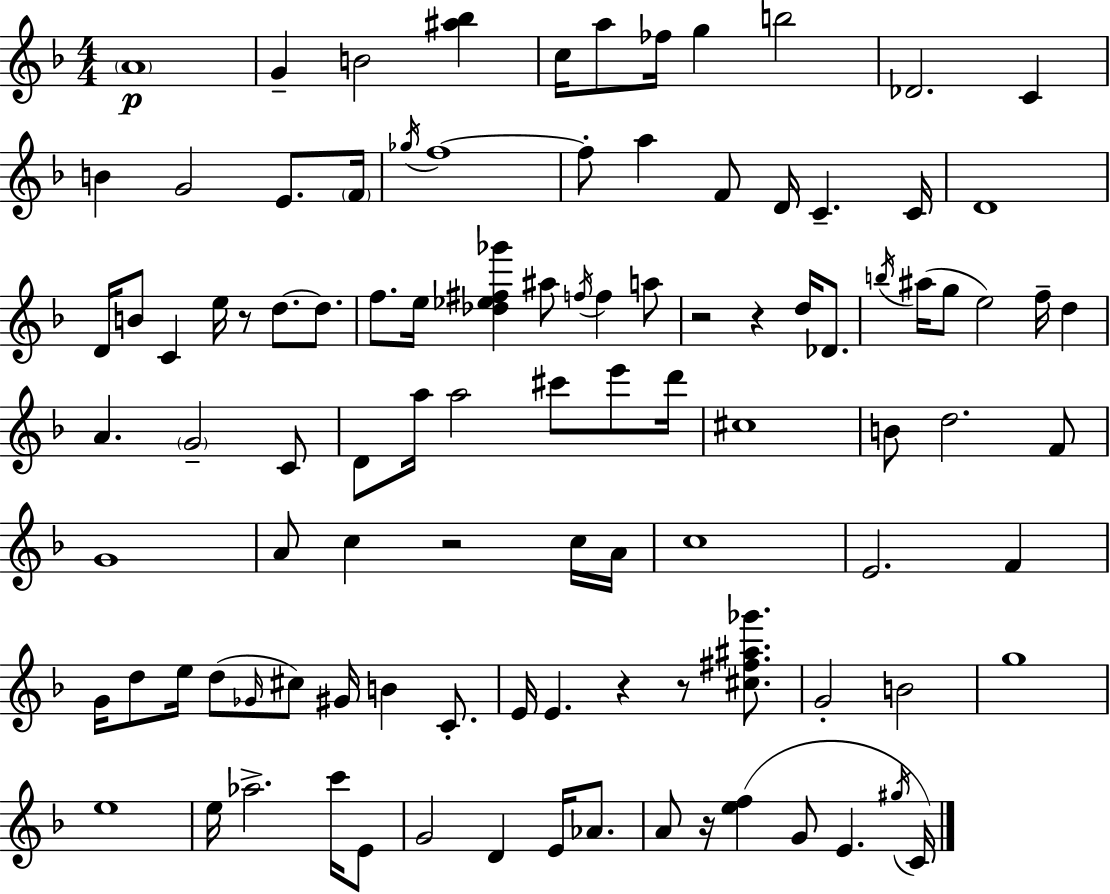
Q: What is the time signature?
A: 4/4